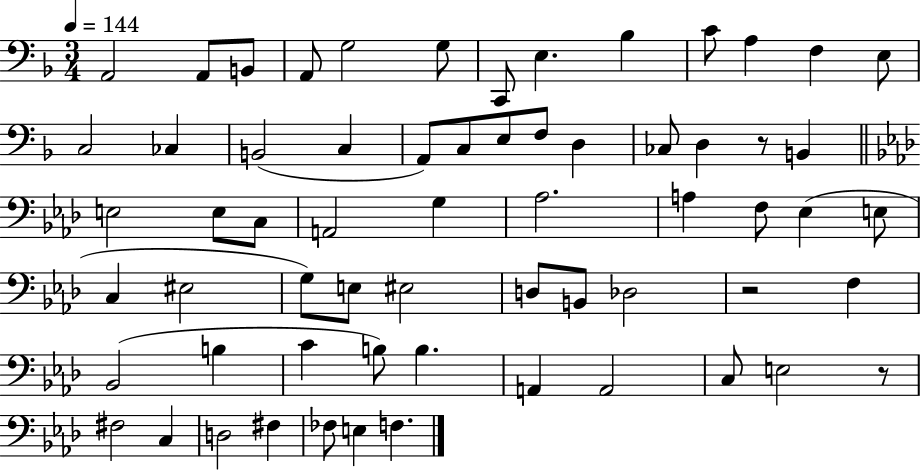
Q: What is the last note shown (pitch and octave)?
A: F3